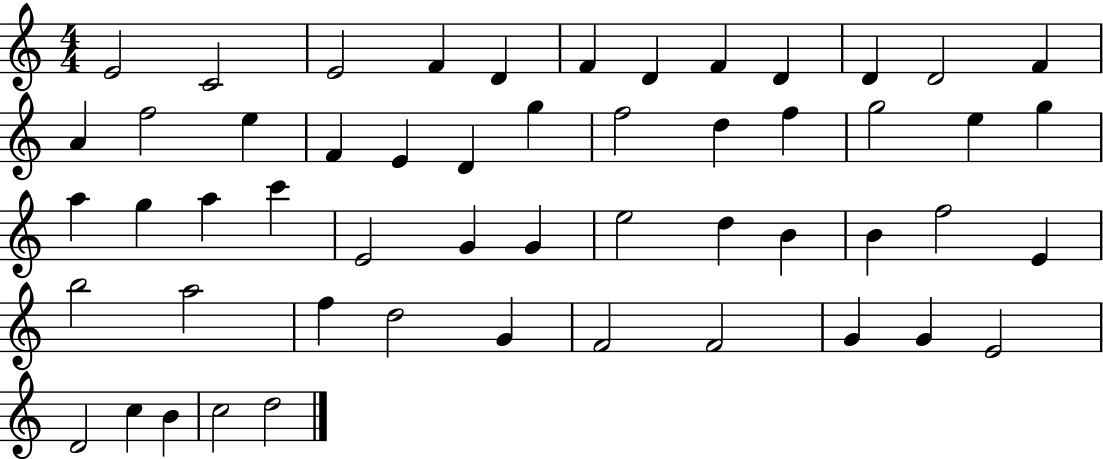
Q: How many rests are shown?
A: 0